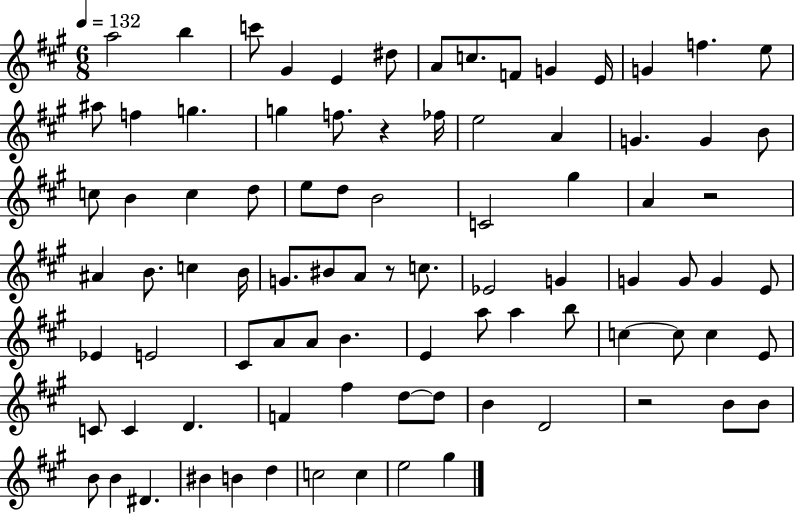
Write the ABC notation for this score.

X:1
T:
M:6/8
L:1/8
Q:1/4=132
K:A
a4 b2 | =c' G2 E2 ^d | A =c3/2 =F =G2 E/2 | =G2 =f3 e |
^a =f2 =g3 | =g2 =f3/2 z2 _f/2 | e4 A2 | =G3 =G2 B |
=c B2 =c2 d | e d B4 | =C4 g2 | A2 z4 |
^A2 B3/2 =c2 B/2 | =G3/2 ^B A z =c3/2 | _E4 =G2 | =G2 =G =G2 E |
_E2 =E4 | C A A B3 | E2 a a2 b | =c2- =c =c2 E |
=C =C2 D3 | =F2 ^f2 d- d | B2 D4 | z4 B B |
B B2 ^D3 | ^B2 =B2 d2 | =c4 =c2 | e4 g2 |]